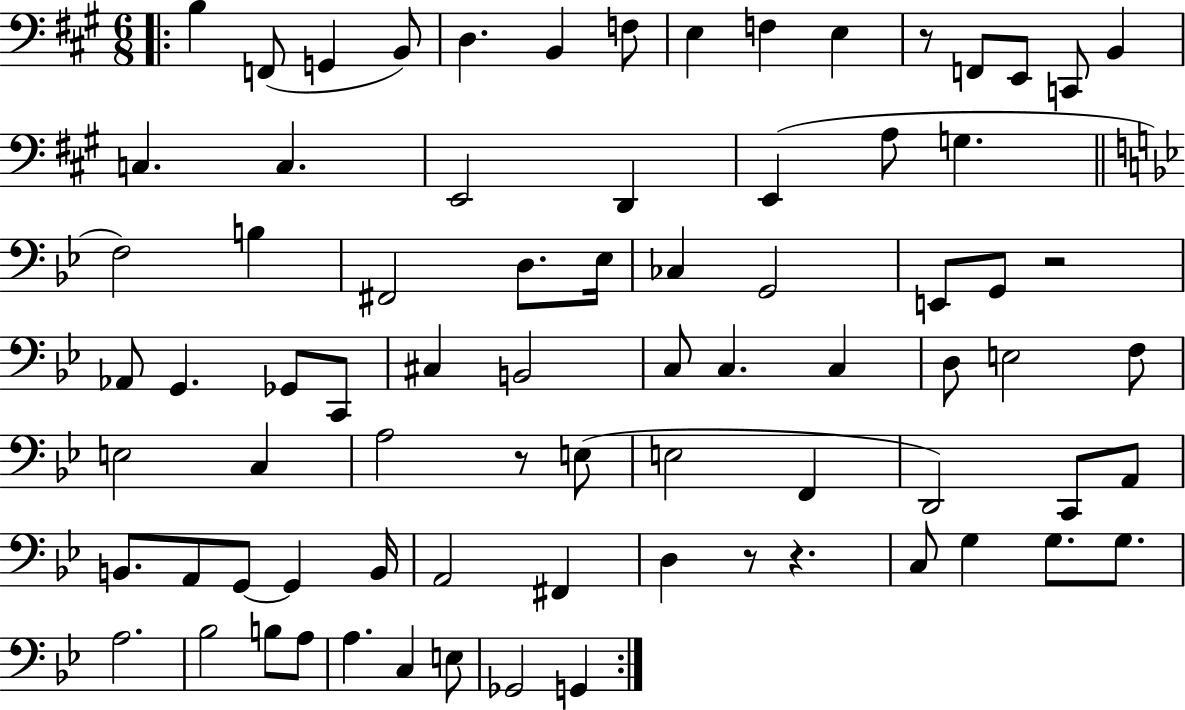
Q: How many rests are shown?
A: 5